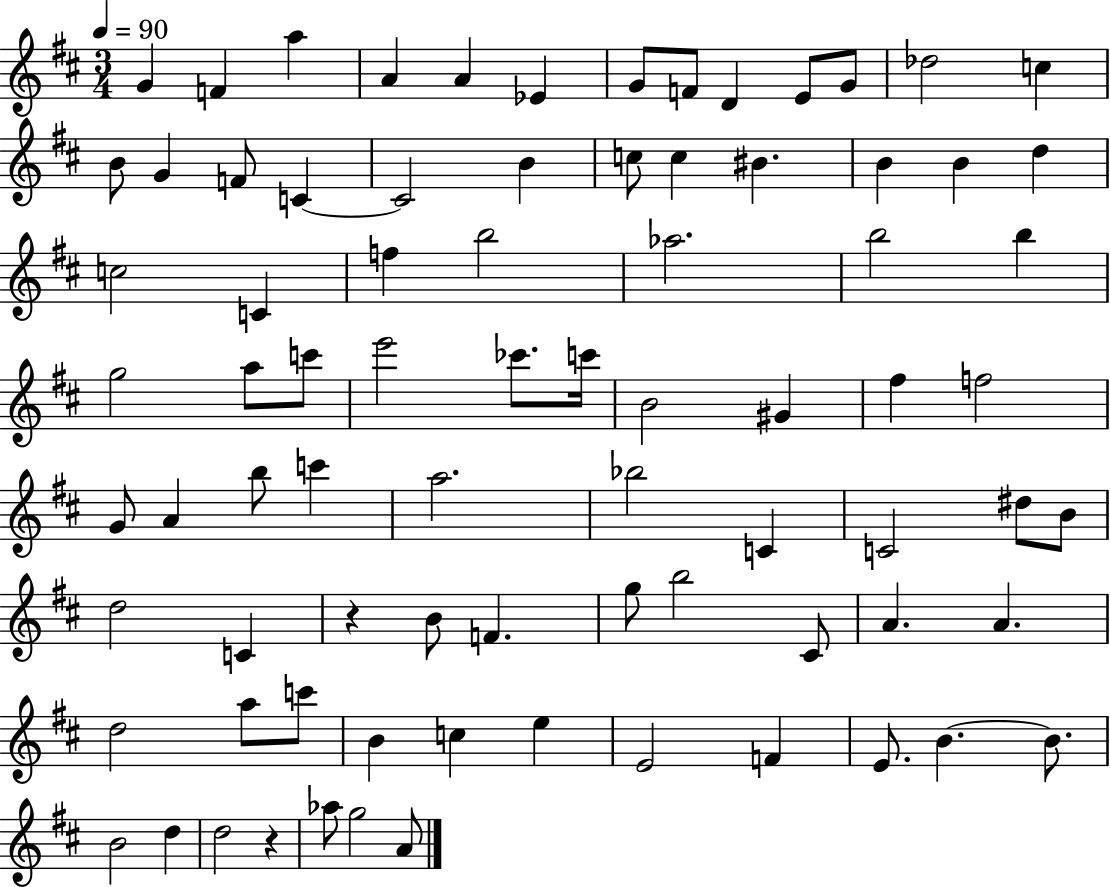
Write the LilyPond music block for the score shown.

{
  \clef treble
  \numericTimeSignature
  \time 3/4
  \key d \major
  \tempo 4 = 90
  g'4 f'4 a''4 | a'4 a'4 ees'4 | g'8 f'8 d'4 e'8 g'8 | des''2 c''4 | \break b'8 g'4 f'8 c'4~ | c'2 b'4 | c''8 c''4 bis'4. | b'4 b'4 d''4 | \break c''2 c'4 | f''4 b''2 | aes''2. | b''2 b''4 | \break g''2 a''8 c'''8 | e'''2 ces'''8. c'''16 | b'2 gis'4 | fis''4 f''2 | \break g'8 a'4 b''8 c'''4 | a''2. | bes''2 c'4 | c'2 dis''8 b'8 | \break d''2 c'4 | r4 b'8 f'4. | g''8 b''2 cis'8 | a'4. a'4. | \break d''2 a''8 c'''8 | b'4 c''4 e''4 | e'2 f'4 | e'8. b'4.~ b'8. | \break b'2 d''4 | d''2 r4 | aes''8 g''2 a'8 | \bar "|."
}